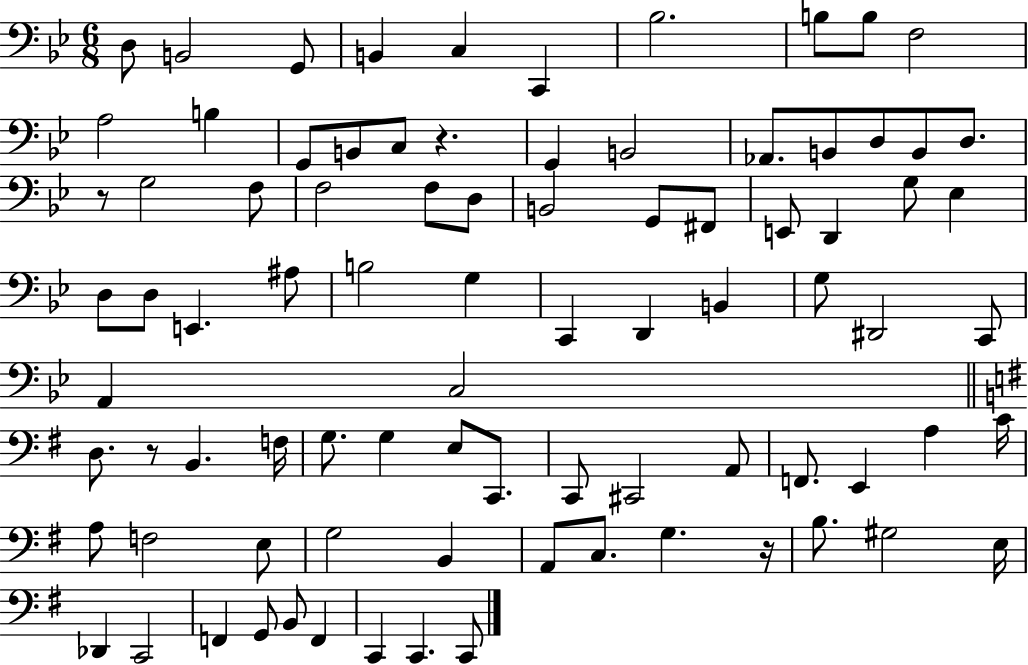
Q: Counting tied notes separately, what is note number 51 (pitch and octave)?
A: F3